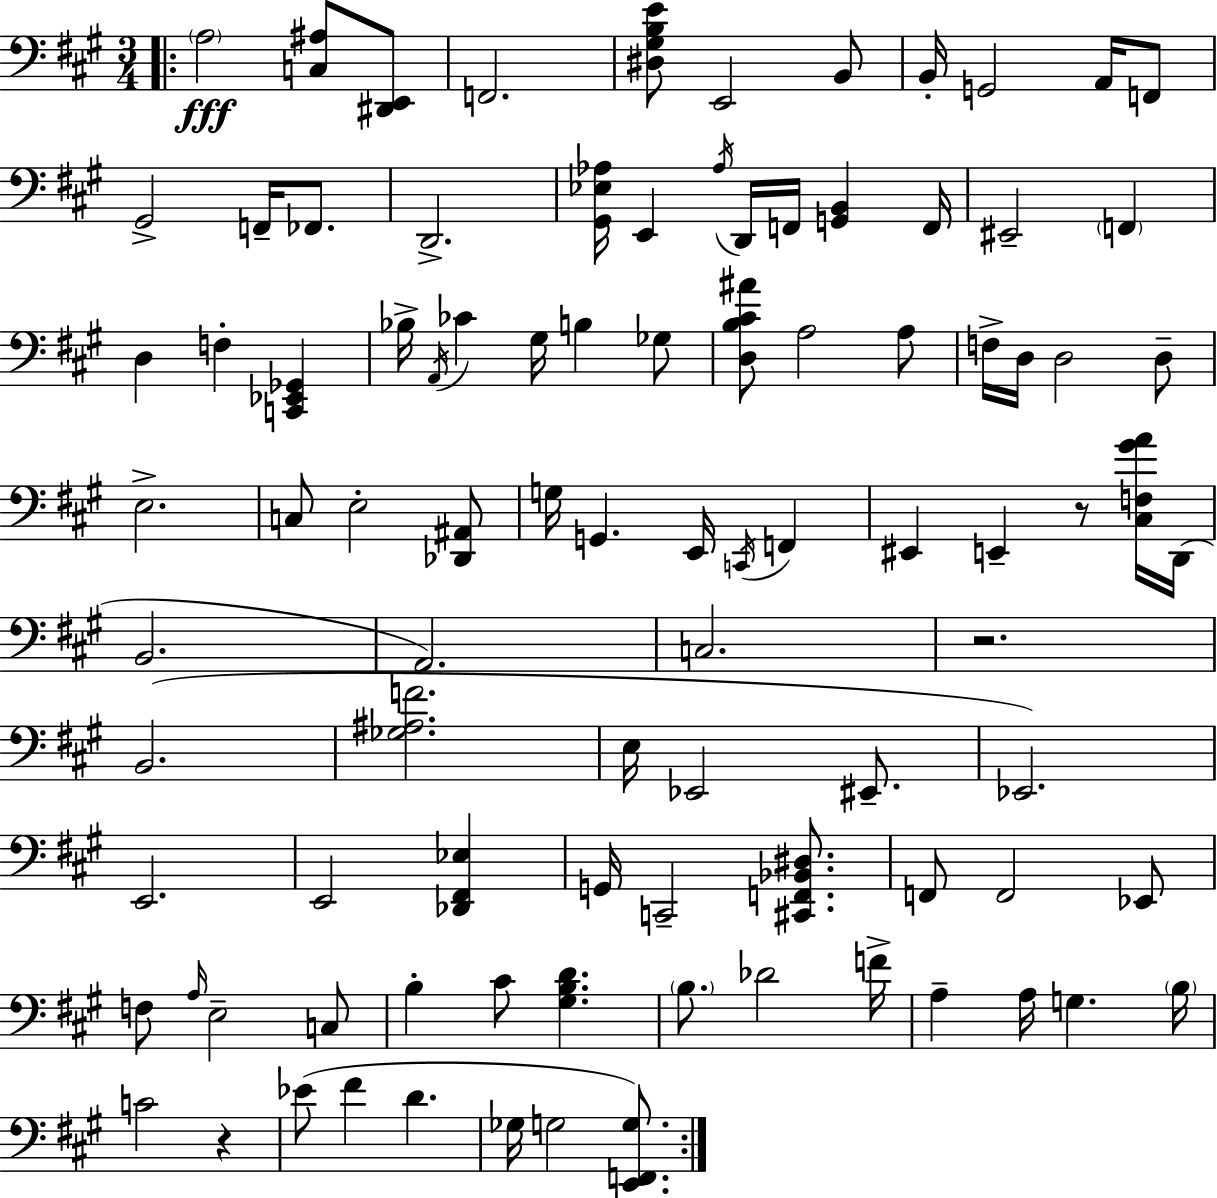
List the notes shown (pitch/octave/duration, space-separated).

A3/h [C3,A#3]/e [D#2,E2]/e F2/h. [D#3,G#3,B3,E4]/e E2/h B2/e B2/s G2/h A2/s F2/e G#2/h F2/s Fb2/e. D2/h. [G#2,Eb3,Ab3]/s E2/q {Ab3/s} D2/s F2/s [G2,B2]/q F2/s E#2/h F2/q D3/q F3/q [C2,Eb2,Gb2]/q Bb3/s {A2/s} Cb4/q G#3/s B3/q Gb3/e [D3,B3,C#4,A#4]/e A3/h A3/e F3/s D3/s D3/h D3/e E3/h. C3/e E3/h [Db2,A#2]/e G3/s G2/q. E2/s {C2/s} F2/q E#2/q E2/q R/e [C#3,F3,G#4,A4]/s D2/s B2/h. A2/h. C3/h. R/h. B2/h. [Gb3,A#3,F4]/h. E3/s Eb2/h E#2/e. Eb2/h. E2/h. E2/h [Db2,F#2,Eb3]/q G2/s C2/h [C#2,F2,Bb2,D#3]/e. F2/e F2/h Eb2/e F3/e {A3/s} E3/h C3/e B3/q C#4/e [G#3,B3,D4]/q. B3/e. Db4/h F4/s A3/q A3/s G3/q. B3/s C4/h R/q Eb4/e F#4/q D4/q. Gb3/s G3/h [E2,F2,G3]/e.